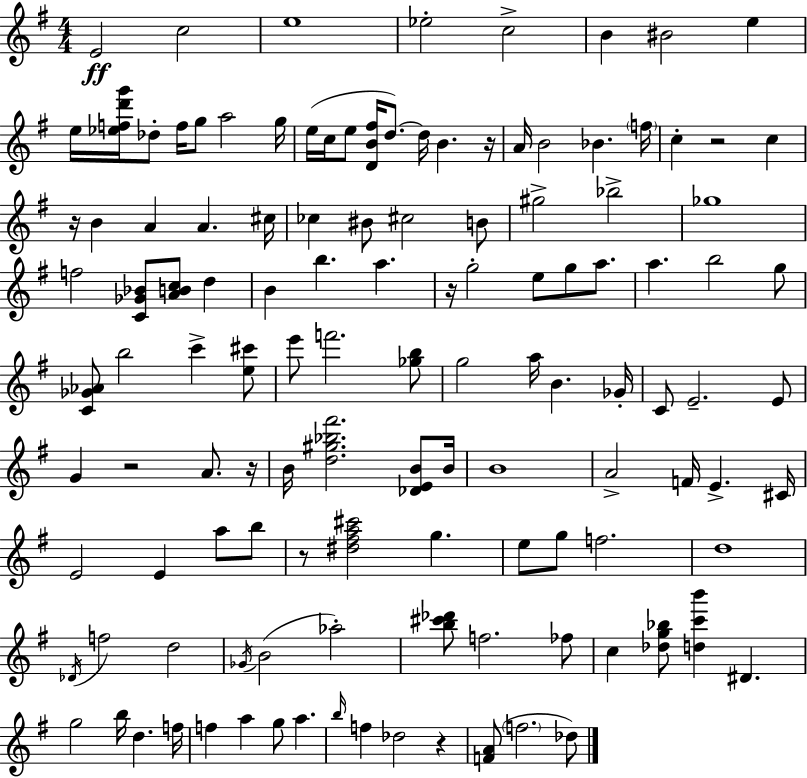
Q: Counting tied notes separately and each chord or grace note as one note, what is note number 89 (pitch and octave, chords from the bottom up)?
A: Db4